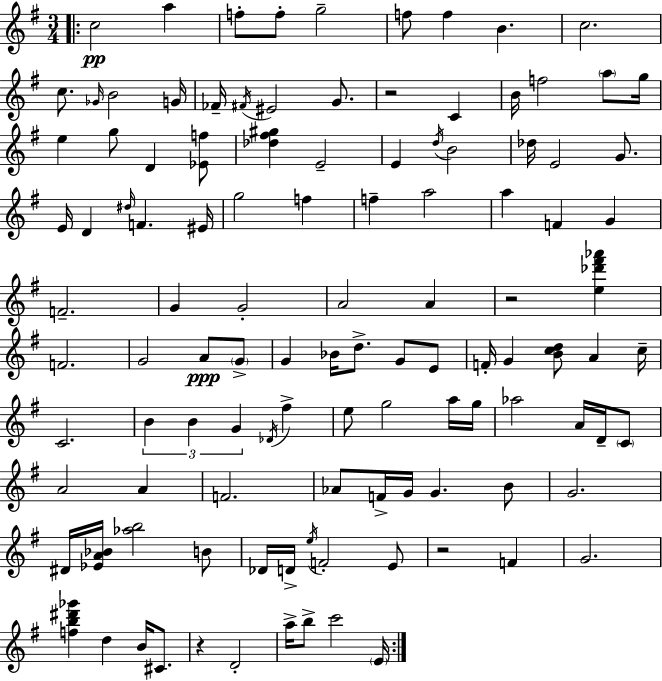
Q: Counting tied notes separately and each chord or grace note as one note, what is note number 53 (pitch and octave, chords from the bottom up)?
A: F4